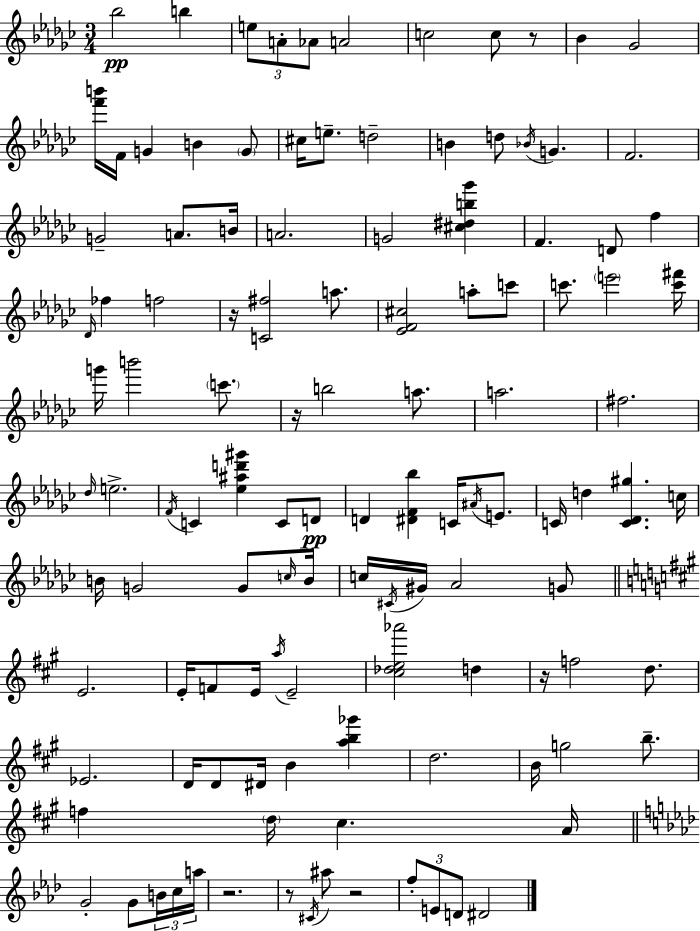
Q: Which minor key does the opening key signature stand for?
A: Eb minor